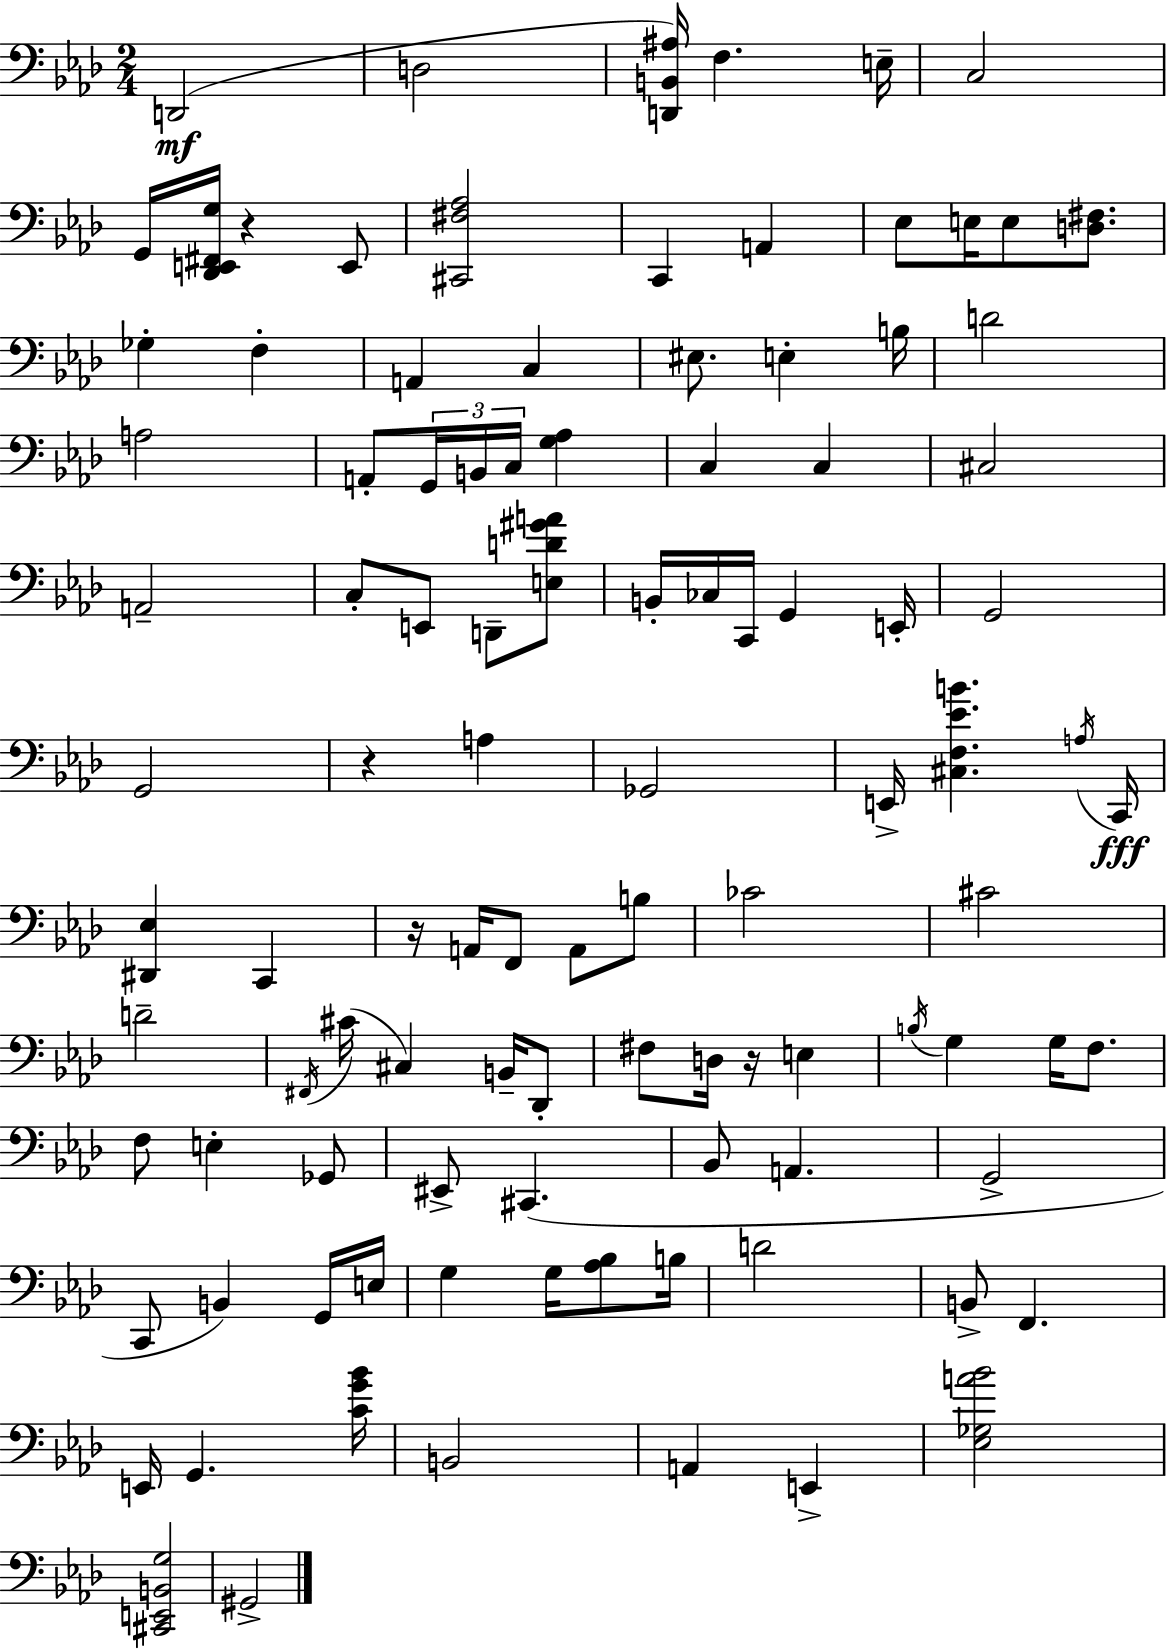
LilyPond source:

{
  \clef bass
  \numericTimeSignature
  \time 2/4
  \key aes \major
  d,2(\mf | d2 | <d, b, ais>16) f4. e16-- | c2 | \break g,16 <des, e, fis, g>16 r4 e,8 | <cis, fis aes>2 | c,4 a,4 | ees8 e16 e8 <d fis>8. | \break ges4-. f4-. | a,4 c4 | eis8. e4-. b16 | d'2 | \break a2 | a,8-. \tuplet 3/2 { g,16 b,16 c16 } <g aes>4 | c4 c4 | cis2 | \break a,2-- | c8-. e,8 d,8-- <e d' gis' a'>8 | b,16-. ces16 c,16 g,4 e,16-. | g,2 | \break g,2 | r4 a4 | ges,2 | e,16-> <cis f ees' b'>4. \acciaccatura { a16 } c,16\fff | \break <dis, ees>4 c,4 | r16 a,16 f,8 a,8 b8 | ces'2 | cis'2 | \break d'2-- | \acciaccatura { fis,16 }( cis'16 cis4) b,16-- des,8-. | fis8 d16 r16 e4 | \acciaccatura { b16 } g4 g16 f8. | \break f8 e4-. ges,8 | eis,8-> cis,4.( | bes,8 a,4. | g,2-> | \break c,8 b,4) g,16 e16 | g4 g16 <aes bes>8 b16 | d'2 | b,8-> f,4. | \break e,16 g,4. <c' g' bes'>16 | b,2 | a,4 e,4-> | <ees ges a' bes'>2 | \break <cis, e, b, g>2 | gis,2-> | \bar "|."
}